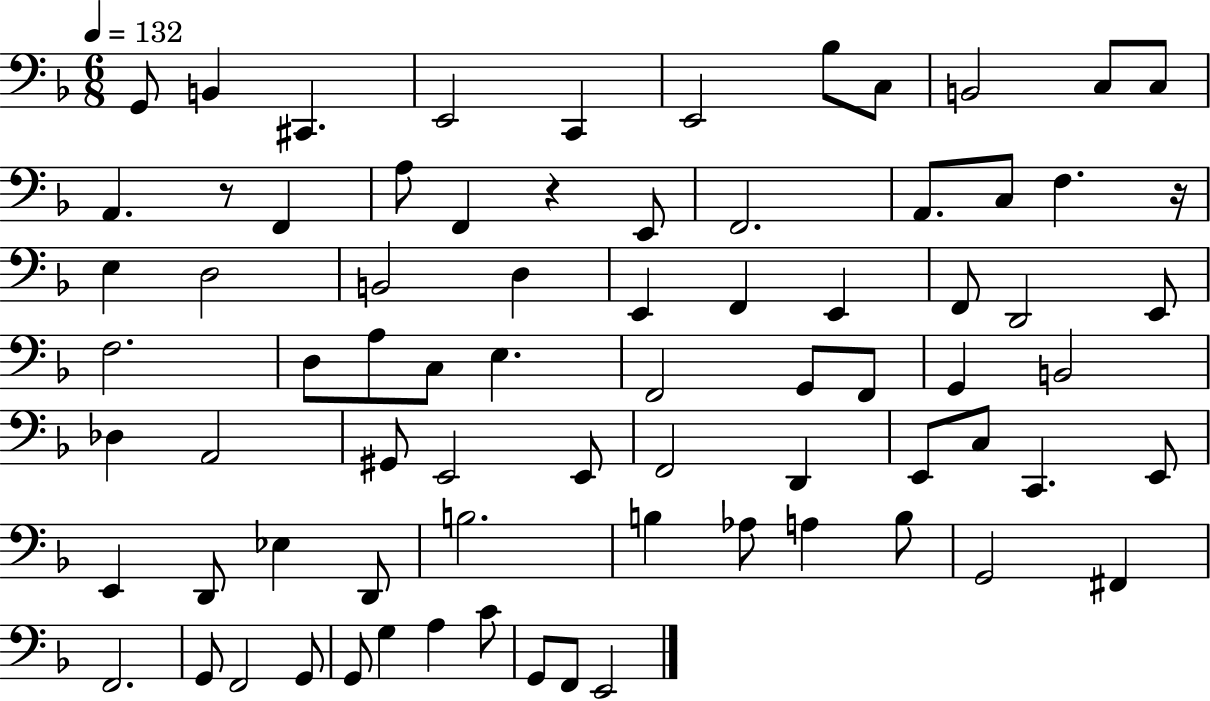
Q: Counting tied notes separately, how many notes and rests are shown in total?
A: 76